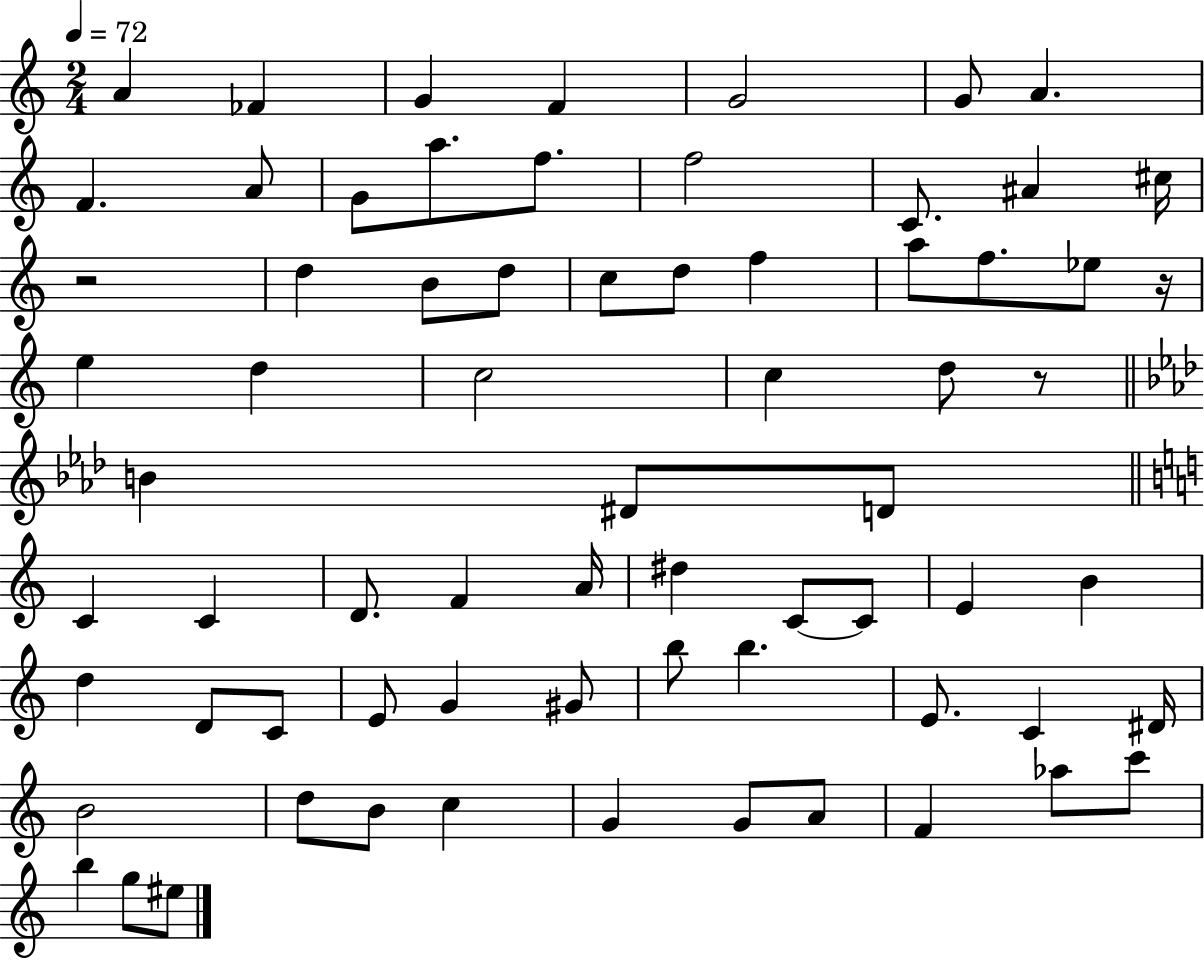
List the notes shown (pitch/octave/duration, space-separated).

A4/q Fb4/q G4/q F4/q G4/h G4/e A4/q. F4/q. A4/e G4/e A5/e. F5/e. F5/h C4/e. A#4/q C#5/s R/h D5/q B4/e D5/e C5/e D5/e F5/q A5/e F5/e. Eb5/e R/s E5/q D5/q C5/h C5/q D5/e R/e B4/q D#4/e D4/e C4/q C4/q D4/e. F4/q A4/s D#5/q C4/e C4/e E4/q B4/q D5/q D4/e C4/e E4/e G4/q G#4/e B5/e B5/q. E4/e. C4/q D#4/s B4/h D5/e B4/e C5/q G4/q G4/e A4/e F4/q Ab5/e C6/e B5/q G5/e E#5/e